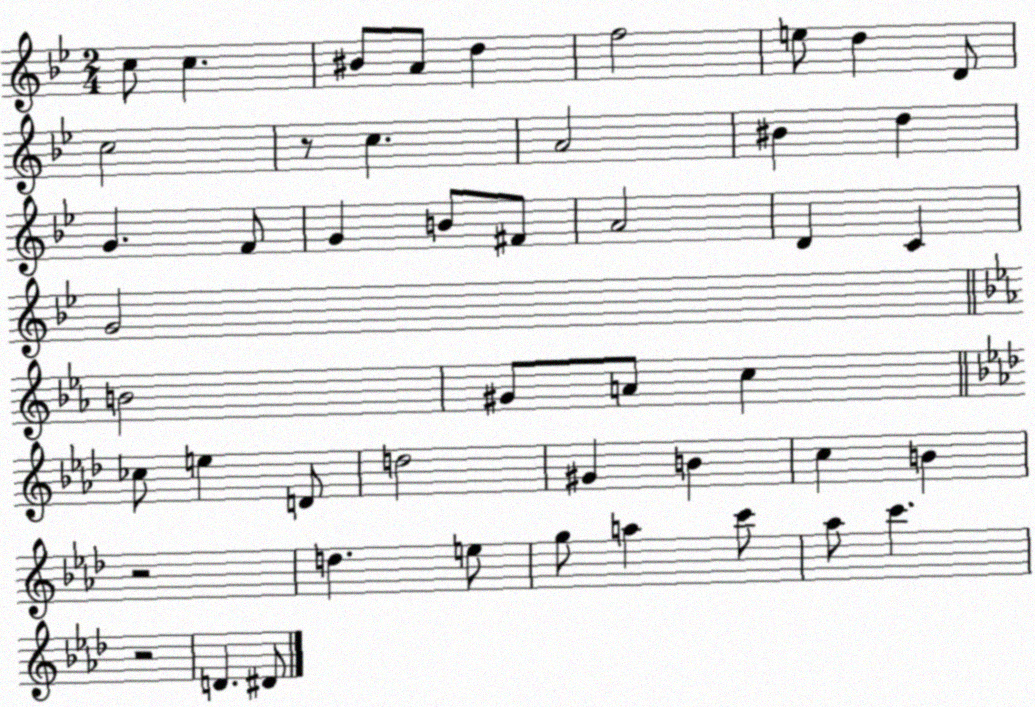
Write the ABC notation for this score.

X:1
T:
M:2/4
L:1/8
K:Bb
c c3 | ^B A d2 | f4 | =e d2 D |
c4 | z c3 | A4 | ^B2 d2 |
G3 F | G2 =B ^F | A4 | D2 C2 |
G4 ||
K:Cm
=B4 | ^G =A c2 ||
K:Ab
_c =e2 =D | =d4 | ^G2 =B2 | c2 =B2 |
z4 | =d3 =e | g =a2 c' | a c'3 |
z4 | =D3 ^D |]